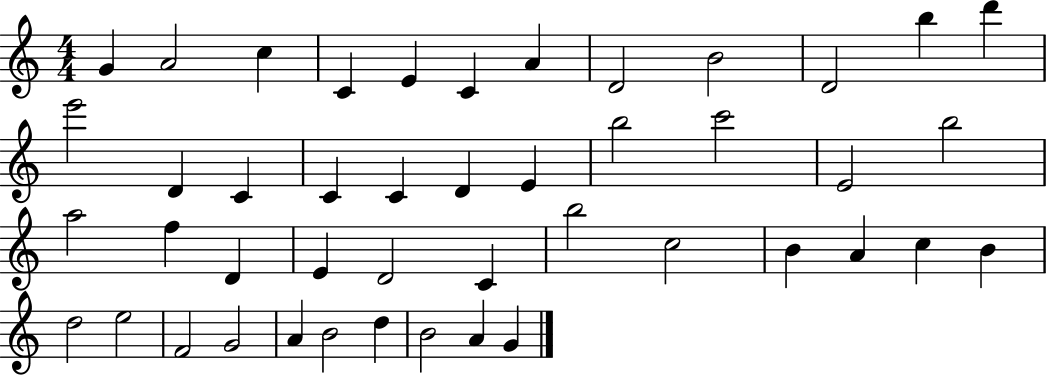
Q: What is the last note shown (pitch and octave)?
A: G4